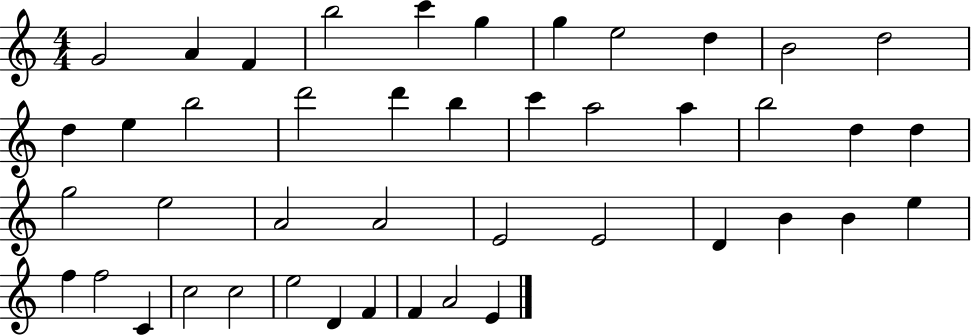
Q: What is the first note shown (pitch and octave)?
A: G4